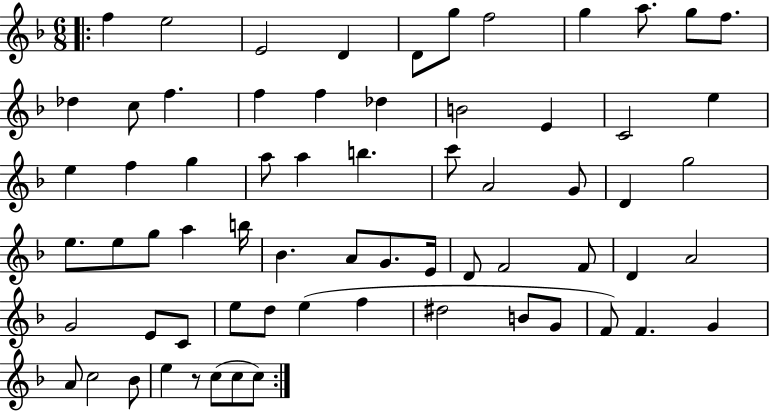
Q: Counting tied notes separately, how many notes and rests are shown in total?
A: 67